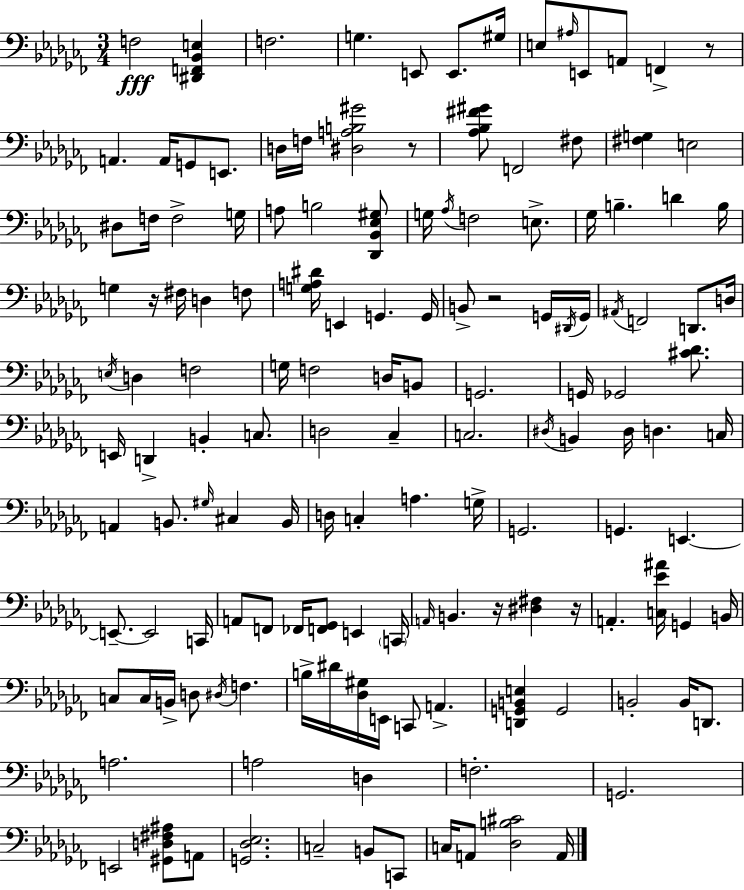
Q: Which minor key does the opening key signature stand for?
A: Ab minor